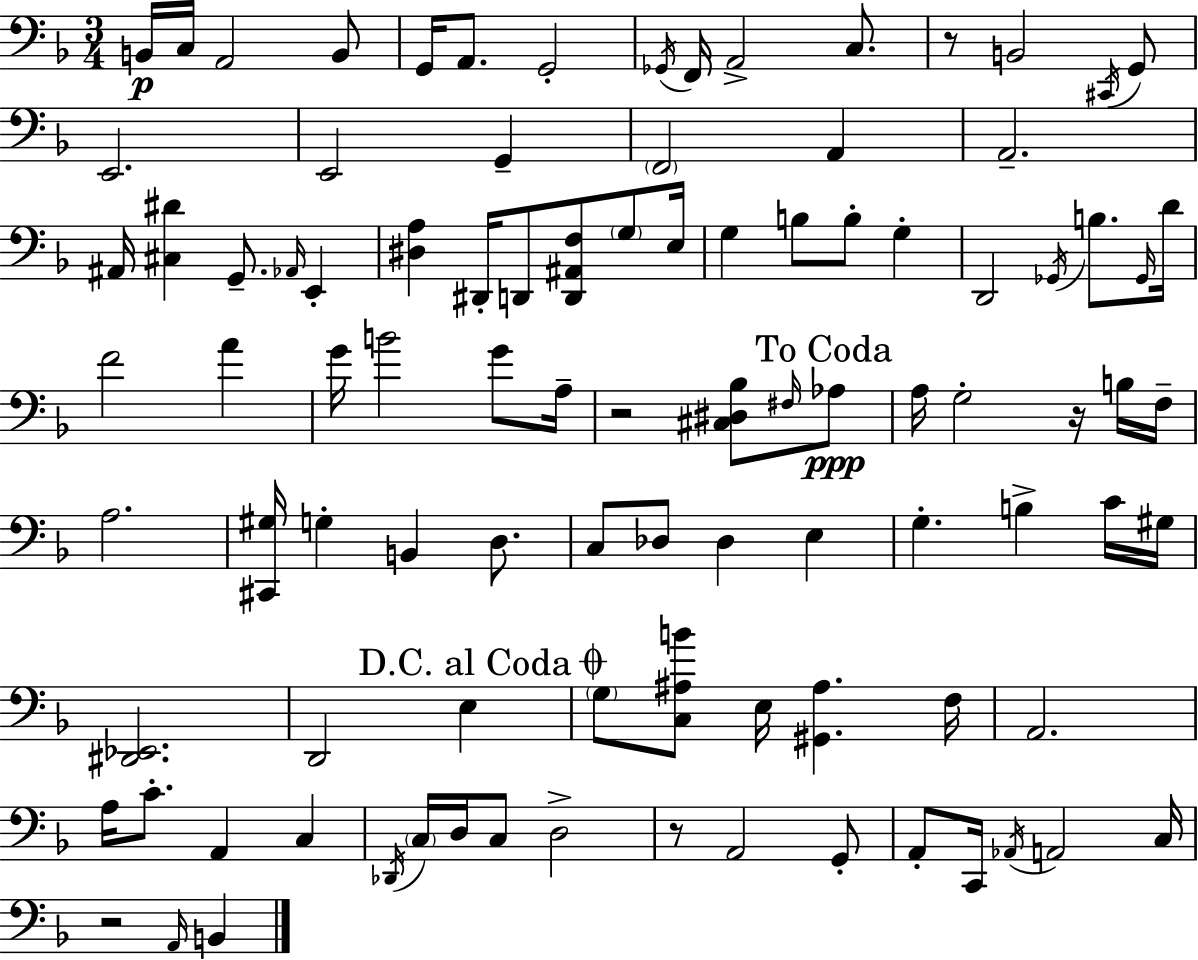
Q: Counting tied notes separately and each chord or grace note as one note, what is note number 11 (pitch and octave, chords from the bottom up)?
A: C3